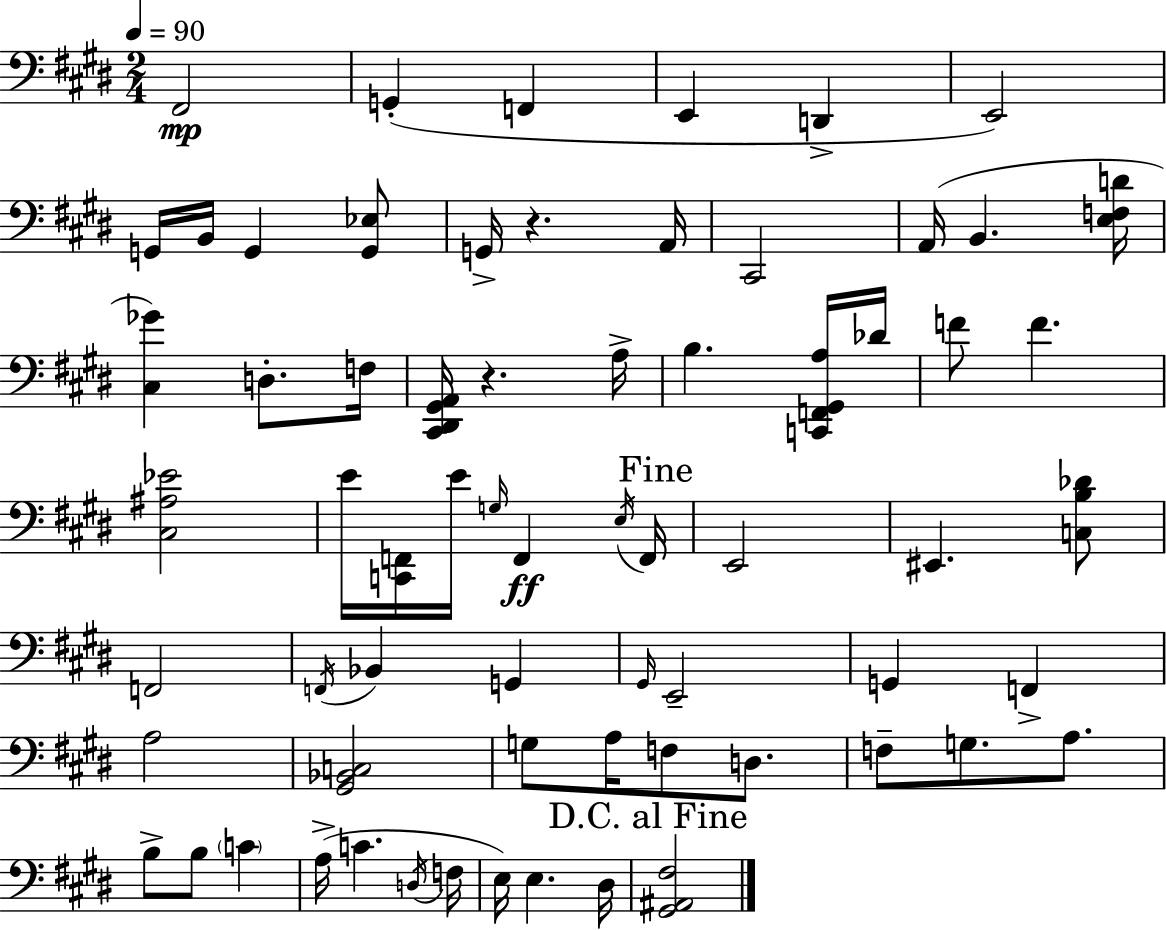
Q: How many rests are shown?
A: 2